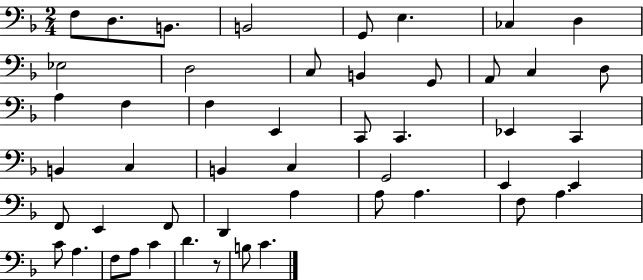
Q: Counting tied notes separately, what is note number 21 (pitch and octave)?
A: C2